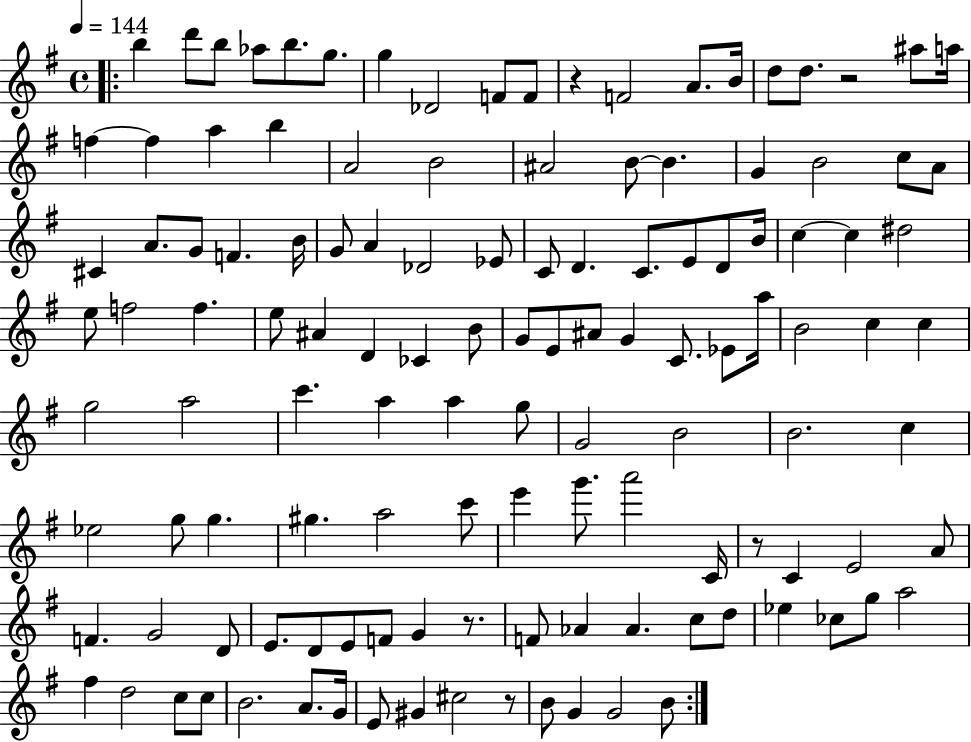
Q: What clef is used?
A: treble